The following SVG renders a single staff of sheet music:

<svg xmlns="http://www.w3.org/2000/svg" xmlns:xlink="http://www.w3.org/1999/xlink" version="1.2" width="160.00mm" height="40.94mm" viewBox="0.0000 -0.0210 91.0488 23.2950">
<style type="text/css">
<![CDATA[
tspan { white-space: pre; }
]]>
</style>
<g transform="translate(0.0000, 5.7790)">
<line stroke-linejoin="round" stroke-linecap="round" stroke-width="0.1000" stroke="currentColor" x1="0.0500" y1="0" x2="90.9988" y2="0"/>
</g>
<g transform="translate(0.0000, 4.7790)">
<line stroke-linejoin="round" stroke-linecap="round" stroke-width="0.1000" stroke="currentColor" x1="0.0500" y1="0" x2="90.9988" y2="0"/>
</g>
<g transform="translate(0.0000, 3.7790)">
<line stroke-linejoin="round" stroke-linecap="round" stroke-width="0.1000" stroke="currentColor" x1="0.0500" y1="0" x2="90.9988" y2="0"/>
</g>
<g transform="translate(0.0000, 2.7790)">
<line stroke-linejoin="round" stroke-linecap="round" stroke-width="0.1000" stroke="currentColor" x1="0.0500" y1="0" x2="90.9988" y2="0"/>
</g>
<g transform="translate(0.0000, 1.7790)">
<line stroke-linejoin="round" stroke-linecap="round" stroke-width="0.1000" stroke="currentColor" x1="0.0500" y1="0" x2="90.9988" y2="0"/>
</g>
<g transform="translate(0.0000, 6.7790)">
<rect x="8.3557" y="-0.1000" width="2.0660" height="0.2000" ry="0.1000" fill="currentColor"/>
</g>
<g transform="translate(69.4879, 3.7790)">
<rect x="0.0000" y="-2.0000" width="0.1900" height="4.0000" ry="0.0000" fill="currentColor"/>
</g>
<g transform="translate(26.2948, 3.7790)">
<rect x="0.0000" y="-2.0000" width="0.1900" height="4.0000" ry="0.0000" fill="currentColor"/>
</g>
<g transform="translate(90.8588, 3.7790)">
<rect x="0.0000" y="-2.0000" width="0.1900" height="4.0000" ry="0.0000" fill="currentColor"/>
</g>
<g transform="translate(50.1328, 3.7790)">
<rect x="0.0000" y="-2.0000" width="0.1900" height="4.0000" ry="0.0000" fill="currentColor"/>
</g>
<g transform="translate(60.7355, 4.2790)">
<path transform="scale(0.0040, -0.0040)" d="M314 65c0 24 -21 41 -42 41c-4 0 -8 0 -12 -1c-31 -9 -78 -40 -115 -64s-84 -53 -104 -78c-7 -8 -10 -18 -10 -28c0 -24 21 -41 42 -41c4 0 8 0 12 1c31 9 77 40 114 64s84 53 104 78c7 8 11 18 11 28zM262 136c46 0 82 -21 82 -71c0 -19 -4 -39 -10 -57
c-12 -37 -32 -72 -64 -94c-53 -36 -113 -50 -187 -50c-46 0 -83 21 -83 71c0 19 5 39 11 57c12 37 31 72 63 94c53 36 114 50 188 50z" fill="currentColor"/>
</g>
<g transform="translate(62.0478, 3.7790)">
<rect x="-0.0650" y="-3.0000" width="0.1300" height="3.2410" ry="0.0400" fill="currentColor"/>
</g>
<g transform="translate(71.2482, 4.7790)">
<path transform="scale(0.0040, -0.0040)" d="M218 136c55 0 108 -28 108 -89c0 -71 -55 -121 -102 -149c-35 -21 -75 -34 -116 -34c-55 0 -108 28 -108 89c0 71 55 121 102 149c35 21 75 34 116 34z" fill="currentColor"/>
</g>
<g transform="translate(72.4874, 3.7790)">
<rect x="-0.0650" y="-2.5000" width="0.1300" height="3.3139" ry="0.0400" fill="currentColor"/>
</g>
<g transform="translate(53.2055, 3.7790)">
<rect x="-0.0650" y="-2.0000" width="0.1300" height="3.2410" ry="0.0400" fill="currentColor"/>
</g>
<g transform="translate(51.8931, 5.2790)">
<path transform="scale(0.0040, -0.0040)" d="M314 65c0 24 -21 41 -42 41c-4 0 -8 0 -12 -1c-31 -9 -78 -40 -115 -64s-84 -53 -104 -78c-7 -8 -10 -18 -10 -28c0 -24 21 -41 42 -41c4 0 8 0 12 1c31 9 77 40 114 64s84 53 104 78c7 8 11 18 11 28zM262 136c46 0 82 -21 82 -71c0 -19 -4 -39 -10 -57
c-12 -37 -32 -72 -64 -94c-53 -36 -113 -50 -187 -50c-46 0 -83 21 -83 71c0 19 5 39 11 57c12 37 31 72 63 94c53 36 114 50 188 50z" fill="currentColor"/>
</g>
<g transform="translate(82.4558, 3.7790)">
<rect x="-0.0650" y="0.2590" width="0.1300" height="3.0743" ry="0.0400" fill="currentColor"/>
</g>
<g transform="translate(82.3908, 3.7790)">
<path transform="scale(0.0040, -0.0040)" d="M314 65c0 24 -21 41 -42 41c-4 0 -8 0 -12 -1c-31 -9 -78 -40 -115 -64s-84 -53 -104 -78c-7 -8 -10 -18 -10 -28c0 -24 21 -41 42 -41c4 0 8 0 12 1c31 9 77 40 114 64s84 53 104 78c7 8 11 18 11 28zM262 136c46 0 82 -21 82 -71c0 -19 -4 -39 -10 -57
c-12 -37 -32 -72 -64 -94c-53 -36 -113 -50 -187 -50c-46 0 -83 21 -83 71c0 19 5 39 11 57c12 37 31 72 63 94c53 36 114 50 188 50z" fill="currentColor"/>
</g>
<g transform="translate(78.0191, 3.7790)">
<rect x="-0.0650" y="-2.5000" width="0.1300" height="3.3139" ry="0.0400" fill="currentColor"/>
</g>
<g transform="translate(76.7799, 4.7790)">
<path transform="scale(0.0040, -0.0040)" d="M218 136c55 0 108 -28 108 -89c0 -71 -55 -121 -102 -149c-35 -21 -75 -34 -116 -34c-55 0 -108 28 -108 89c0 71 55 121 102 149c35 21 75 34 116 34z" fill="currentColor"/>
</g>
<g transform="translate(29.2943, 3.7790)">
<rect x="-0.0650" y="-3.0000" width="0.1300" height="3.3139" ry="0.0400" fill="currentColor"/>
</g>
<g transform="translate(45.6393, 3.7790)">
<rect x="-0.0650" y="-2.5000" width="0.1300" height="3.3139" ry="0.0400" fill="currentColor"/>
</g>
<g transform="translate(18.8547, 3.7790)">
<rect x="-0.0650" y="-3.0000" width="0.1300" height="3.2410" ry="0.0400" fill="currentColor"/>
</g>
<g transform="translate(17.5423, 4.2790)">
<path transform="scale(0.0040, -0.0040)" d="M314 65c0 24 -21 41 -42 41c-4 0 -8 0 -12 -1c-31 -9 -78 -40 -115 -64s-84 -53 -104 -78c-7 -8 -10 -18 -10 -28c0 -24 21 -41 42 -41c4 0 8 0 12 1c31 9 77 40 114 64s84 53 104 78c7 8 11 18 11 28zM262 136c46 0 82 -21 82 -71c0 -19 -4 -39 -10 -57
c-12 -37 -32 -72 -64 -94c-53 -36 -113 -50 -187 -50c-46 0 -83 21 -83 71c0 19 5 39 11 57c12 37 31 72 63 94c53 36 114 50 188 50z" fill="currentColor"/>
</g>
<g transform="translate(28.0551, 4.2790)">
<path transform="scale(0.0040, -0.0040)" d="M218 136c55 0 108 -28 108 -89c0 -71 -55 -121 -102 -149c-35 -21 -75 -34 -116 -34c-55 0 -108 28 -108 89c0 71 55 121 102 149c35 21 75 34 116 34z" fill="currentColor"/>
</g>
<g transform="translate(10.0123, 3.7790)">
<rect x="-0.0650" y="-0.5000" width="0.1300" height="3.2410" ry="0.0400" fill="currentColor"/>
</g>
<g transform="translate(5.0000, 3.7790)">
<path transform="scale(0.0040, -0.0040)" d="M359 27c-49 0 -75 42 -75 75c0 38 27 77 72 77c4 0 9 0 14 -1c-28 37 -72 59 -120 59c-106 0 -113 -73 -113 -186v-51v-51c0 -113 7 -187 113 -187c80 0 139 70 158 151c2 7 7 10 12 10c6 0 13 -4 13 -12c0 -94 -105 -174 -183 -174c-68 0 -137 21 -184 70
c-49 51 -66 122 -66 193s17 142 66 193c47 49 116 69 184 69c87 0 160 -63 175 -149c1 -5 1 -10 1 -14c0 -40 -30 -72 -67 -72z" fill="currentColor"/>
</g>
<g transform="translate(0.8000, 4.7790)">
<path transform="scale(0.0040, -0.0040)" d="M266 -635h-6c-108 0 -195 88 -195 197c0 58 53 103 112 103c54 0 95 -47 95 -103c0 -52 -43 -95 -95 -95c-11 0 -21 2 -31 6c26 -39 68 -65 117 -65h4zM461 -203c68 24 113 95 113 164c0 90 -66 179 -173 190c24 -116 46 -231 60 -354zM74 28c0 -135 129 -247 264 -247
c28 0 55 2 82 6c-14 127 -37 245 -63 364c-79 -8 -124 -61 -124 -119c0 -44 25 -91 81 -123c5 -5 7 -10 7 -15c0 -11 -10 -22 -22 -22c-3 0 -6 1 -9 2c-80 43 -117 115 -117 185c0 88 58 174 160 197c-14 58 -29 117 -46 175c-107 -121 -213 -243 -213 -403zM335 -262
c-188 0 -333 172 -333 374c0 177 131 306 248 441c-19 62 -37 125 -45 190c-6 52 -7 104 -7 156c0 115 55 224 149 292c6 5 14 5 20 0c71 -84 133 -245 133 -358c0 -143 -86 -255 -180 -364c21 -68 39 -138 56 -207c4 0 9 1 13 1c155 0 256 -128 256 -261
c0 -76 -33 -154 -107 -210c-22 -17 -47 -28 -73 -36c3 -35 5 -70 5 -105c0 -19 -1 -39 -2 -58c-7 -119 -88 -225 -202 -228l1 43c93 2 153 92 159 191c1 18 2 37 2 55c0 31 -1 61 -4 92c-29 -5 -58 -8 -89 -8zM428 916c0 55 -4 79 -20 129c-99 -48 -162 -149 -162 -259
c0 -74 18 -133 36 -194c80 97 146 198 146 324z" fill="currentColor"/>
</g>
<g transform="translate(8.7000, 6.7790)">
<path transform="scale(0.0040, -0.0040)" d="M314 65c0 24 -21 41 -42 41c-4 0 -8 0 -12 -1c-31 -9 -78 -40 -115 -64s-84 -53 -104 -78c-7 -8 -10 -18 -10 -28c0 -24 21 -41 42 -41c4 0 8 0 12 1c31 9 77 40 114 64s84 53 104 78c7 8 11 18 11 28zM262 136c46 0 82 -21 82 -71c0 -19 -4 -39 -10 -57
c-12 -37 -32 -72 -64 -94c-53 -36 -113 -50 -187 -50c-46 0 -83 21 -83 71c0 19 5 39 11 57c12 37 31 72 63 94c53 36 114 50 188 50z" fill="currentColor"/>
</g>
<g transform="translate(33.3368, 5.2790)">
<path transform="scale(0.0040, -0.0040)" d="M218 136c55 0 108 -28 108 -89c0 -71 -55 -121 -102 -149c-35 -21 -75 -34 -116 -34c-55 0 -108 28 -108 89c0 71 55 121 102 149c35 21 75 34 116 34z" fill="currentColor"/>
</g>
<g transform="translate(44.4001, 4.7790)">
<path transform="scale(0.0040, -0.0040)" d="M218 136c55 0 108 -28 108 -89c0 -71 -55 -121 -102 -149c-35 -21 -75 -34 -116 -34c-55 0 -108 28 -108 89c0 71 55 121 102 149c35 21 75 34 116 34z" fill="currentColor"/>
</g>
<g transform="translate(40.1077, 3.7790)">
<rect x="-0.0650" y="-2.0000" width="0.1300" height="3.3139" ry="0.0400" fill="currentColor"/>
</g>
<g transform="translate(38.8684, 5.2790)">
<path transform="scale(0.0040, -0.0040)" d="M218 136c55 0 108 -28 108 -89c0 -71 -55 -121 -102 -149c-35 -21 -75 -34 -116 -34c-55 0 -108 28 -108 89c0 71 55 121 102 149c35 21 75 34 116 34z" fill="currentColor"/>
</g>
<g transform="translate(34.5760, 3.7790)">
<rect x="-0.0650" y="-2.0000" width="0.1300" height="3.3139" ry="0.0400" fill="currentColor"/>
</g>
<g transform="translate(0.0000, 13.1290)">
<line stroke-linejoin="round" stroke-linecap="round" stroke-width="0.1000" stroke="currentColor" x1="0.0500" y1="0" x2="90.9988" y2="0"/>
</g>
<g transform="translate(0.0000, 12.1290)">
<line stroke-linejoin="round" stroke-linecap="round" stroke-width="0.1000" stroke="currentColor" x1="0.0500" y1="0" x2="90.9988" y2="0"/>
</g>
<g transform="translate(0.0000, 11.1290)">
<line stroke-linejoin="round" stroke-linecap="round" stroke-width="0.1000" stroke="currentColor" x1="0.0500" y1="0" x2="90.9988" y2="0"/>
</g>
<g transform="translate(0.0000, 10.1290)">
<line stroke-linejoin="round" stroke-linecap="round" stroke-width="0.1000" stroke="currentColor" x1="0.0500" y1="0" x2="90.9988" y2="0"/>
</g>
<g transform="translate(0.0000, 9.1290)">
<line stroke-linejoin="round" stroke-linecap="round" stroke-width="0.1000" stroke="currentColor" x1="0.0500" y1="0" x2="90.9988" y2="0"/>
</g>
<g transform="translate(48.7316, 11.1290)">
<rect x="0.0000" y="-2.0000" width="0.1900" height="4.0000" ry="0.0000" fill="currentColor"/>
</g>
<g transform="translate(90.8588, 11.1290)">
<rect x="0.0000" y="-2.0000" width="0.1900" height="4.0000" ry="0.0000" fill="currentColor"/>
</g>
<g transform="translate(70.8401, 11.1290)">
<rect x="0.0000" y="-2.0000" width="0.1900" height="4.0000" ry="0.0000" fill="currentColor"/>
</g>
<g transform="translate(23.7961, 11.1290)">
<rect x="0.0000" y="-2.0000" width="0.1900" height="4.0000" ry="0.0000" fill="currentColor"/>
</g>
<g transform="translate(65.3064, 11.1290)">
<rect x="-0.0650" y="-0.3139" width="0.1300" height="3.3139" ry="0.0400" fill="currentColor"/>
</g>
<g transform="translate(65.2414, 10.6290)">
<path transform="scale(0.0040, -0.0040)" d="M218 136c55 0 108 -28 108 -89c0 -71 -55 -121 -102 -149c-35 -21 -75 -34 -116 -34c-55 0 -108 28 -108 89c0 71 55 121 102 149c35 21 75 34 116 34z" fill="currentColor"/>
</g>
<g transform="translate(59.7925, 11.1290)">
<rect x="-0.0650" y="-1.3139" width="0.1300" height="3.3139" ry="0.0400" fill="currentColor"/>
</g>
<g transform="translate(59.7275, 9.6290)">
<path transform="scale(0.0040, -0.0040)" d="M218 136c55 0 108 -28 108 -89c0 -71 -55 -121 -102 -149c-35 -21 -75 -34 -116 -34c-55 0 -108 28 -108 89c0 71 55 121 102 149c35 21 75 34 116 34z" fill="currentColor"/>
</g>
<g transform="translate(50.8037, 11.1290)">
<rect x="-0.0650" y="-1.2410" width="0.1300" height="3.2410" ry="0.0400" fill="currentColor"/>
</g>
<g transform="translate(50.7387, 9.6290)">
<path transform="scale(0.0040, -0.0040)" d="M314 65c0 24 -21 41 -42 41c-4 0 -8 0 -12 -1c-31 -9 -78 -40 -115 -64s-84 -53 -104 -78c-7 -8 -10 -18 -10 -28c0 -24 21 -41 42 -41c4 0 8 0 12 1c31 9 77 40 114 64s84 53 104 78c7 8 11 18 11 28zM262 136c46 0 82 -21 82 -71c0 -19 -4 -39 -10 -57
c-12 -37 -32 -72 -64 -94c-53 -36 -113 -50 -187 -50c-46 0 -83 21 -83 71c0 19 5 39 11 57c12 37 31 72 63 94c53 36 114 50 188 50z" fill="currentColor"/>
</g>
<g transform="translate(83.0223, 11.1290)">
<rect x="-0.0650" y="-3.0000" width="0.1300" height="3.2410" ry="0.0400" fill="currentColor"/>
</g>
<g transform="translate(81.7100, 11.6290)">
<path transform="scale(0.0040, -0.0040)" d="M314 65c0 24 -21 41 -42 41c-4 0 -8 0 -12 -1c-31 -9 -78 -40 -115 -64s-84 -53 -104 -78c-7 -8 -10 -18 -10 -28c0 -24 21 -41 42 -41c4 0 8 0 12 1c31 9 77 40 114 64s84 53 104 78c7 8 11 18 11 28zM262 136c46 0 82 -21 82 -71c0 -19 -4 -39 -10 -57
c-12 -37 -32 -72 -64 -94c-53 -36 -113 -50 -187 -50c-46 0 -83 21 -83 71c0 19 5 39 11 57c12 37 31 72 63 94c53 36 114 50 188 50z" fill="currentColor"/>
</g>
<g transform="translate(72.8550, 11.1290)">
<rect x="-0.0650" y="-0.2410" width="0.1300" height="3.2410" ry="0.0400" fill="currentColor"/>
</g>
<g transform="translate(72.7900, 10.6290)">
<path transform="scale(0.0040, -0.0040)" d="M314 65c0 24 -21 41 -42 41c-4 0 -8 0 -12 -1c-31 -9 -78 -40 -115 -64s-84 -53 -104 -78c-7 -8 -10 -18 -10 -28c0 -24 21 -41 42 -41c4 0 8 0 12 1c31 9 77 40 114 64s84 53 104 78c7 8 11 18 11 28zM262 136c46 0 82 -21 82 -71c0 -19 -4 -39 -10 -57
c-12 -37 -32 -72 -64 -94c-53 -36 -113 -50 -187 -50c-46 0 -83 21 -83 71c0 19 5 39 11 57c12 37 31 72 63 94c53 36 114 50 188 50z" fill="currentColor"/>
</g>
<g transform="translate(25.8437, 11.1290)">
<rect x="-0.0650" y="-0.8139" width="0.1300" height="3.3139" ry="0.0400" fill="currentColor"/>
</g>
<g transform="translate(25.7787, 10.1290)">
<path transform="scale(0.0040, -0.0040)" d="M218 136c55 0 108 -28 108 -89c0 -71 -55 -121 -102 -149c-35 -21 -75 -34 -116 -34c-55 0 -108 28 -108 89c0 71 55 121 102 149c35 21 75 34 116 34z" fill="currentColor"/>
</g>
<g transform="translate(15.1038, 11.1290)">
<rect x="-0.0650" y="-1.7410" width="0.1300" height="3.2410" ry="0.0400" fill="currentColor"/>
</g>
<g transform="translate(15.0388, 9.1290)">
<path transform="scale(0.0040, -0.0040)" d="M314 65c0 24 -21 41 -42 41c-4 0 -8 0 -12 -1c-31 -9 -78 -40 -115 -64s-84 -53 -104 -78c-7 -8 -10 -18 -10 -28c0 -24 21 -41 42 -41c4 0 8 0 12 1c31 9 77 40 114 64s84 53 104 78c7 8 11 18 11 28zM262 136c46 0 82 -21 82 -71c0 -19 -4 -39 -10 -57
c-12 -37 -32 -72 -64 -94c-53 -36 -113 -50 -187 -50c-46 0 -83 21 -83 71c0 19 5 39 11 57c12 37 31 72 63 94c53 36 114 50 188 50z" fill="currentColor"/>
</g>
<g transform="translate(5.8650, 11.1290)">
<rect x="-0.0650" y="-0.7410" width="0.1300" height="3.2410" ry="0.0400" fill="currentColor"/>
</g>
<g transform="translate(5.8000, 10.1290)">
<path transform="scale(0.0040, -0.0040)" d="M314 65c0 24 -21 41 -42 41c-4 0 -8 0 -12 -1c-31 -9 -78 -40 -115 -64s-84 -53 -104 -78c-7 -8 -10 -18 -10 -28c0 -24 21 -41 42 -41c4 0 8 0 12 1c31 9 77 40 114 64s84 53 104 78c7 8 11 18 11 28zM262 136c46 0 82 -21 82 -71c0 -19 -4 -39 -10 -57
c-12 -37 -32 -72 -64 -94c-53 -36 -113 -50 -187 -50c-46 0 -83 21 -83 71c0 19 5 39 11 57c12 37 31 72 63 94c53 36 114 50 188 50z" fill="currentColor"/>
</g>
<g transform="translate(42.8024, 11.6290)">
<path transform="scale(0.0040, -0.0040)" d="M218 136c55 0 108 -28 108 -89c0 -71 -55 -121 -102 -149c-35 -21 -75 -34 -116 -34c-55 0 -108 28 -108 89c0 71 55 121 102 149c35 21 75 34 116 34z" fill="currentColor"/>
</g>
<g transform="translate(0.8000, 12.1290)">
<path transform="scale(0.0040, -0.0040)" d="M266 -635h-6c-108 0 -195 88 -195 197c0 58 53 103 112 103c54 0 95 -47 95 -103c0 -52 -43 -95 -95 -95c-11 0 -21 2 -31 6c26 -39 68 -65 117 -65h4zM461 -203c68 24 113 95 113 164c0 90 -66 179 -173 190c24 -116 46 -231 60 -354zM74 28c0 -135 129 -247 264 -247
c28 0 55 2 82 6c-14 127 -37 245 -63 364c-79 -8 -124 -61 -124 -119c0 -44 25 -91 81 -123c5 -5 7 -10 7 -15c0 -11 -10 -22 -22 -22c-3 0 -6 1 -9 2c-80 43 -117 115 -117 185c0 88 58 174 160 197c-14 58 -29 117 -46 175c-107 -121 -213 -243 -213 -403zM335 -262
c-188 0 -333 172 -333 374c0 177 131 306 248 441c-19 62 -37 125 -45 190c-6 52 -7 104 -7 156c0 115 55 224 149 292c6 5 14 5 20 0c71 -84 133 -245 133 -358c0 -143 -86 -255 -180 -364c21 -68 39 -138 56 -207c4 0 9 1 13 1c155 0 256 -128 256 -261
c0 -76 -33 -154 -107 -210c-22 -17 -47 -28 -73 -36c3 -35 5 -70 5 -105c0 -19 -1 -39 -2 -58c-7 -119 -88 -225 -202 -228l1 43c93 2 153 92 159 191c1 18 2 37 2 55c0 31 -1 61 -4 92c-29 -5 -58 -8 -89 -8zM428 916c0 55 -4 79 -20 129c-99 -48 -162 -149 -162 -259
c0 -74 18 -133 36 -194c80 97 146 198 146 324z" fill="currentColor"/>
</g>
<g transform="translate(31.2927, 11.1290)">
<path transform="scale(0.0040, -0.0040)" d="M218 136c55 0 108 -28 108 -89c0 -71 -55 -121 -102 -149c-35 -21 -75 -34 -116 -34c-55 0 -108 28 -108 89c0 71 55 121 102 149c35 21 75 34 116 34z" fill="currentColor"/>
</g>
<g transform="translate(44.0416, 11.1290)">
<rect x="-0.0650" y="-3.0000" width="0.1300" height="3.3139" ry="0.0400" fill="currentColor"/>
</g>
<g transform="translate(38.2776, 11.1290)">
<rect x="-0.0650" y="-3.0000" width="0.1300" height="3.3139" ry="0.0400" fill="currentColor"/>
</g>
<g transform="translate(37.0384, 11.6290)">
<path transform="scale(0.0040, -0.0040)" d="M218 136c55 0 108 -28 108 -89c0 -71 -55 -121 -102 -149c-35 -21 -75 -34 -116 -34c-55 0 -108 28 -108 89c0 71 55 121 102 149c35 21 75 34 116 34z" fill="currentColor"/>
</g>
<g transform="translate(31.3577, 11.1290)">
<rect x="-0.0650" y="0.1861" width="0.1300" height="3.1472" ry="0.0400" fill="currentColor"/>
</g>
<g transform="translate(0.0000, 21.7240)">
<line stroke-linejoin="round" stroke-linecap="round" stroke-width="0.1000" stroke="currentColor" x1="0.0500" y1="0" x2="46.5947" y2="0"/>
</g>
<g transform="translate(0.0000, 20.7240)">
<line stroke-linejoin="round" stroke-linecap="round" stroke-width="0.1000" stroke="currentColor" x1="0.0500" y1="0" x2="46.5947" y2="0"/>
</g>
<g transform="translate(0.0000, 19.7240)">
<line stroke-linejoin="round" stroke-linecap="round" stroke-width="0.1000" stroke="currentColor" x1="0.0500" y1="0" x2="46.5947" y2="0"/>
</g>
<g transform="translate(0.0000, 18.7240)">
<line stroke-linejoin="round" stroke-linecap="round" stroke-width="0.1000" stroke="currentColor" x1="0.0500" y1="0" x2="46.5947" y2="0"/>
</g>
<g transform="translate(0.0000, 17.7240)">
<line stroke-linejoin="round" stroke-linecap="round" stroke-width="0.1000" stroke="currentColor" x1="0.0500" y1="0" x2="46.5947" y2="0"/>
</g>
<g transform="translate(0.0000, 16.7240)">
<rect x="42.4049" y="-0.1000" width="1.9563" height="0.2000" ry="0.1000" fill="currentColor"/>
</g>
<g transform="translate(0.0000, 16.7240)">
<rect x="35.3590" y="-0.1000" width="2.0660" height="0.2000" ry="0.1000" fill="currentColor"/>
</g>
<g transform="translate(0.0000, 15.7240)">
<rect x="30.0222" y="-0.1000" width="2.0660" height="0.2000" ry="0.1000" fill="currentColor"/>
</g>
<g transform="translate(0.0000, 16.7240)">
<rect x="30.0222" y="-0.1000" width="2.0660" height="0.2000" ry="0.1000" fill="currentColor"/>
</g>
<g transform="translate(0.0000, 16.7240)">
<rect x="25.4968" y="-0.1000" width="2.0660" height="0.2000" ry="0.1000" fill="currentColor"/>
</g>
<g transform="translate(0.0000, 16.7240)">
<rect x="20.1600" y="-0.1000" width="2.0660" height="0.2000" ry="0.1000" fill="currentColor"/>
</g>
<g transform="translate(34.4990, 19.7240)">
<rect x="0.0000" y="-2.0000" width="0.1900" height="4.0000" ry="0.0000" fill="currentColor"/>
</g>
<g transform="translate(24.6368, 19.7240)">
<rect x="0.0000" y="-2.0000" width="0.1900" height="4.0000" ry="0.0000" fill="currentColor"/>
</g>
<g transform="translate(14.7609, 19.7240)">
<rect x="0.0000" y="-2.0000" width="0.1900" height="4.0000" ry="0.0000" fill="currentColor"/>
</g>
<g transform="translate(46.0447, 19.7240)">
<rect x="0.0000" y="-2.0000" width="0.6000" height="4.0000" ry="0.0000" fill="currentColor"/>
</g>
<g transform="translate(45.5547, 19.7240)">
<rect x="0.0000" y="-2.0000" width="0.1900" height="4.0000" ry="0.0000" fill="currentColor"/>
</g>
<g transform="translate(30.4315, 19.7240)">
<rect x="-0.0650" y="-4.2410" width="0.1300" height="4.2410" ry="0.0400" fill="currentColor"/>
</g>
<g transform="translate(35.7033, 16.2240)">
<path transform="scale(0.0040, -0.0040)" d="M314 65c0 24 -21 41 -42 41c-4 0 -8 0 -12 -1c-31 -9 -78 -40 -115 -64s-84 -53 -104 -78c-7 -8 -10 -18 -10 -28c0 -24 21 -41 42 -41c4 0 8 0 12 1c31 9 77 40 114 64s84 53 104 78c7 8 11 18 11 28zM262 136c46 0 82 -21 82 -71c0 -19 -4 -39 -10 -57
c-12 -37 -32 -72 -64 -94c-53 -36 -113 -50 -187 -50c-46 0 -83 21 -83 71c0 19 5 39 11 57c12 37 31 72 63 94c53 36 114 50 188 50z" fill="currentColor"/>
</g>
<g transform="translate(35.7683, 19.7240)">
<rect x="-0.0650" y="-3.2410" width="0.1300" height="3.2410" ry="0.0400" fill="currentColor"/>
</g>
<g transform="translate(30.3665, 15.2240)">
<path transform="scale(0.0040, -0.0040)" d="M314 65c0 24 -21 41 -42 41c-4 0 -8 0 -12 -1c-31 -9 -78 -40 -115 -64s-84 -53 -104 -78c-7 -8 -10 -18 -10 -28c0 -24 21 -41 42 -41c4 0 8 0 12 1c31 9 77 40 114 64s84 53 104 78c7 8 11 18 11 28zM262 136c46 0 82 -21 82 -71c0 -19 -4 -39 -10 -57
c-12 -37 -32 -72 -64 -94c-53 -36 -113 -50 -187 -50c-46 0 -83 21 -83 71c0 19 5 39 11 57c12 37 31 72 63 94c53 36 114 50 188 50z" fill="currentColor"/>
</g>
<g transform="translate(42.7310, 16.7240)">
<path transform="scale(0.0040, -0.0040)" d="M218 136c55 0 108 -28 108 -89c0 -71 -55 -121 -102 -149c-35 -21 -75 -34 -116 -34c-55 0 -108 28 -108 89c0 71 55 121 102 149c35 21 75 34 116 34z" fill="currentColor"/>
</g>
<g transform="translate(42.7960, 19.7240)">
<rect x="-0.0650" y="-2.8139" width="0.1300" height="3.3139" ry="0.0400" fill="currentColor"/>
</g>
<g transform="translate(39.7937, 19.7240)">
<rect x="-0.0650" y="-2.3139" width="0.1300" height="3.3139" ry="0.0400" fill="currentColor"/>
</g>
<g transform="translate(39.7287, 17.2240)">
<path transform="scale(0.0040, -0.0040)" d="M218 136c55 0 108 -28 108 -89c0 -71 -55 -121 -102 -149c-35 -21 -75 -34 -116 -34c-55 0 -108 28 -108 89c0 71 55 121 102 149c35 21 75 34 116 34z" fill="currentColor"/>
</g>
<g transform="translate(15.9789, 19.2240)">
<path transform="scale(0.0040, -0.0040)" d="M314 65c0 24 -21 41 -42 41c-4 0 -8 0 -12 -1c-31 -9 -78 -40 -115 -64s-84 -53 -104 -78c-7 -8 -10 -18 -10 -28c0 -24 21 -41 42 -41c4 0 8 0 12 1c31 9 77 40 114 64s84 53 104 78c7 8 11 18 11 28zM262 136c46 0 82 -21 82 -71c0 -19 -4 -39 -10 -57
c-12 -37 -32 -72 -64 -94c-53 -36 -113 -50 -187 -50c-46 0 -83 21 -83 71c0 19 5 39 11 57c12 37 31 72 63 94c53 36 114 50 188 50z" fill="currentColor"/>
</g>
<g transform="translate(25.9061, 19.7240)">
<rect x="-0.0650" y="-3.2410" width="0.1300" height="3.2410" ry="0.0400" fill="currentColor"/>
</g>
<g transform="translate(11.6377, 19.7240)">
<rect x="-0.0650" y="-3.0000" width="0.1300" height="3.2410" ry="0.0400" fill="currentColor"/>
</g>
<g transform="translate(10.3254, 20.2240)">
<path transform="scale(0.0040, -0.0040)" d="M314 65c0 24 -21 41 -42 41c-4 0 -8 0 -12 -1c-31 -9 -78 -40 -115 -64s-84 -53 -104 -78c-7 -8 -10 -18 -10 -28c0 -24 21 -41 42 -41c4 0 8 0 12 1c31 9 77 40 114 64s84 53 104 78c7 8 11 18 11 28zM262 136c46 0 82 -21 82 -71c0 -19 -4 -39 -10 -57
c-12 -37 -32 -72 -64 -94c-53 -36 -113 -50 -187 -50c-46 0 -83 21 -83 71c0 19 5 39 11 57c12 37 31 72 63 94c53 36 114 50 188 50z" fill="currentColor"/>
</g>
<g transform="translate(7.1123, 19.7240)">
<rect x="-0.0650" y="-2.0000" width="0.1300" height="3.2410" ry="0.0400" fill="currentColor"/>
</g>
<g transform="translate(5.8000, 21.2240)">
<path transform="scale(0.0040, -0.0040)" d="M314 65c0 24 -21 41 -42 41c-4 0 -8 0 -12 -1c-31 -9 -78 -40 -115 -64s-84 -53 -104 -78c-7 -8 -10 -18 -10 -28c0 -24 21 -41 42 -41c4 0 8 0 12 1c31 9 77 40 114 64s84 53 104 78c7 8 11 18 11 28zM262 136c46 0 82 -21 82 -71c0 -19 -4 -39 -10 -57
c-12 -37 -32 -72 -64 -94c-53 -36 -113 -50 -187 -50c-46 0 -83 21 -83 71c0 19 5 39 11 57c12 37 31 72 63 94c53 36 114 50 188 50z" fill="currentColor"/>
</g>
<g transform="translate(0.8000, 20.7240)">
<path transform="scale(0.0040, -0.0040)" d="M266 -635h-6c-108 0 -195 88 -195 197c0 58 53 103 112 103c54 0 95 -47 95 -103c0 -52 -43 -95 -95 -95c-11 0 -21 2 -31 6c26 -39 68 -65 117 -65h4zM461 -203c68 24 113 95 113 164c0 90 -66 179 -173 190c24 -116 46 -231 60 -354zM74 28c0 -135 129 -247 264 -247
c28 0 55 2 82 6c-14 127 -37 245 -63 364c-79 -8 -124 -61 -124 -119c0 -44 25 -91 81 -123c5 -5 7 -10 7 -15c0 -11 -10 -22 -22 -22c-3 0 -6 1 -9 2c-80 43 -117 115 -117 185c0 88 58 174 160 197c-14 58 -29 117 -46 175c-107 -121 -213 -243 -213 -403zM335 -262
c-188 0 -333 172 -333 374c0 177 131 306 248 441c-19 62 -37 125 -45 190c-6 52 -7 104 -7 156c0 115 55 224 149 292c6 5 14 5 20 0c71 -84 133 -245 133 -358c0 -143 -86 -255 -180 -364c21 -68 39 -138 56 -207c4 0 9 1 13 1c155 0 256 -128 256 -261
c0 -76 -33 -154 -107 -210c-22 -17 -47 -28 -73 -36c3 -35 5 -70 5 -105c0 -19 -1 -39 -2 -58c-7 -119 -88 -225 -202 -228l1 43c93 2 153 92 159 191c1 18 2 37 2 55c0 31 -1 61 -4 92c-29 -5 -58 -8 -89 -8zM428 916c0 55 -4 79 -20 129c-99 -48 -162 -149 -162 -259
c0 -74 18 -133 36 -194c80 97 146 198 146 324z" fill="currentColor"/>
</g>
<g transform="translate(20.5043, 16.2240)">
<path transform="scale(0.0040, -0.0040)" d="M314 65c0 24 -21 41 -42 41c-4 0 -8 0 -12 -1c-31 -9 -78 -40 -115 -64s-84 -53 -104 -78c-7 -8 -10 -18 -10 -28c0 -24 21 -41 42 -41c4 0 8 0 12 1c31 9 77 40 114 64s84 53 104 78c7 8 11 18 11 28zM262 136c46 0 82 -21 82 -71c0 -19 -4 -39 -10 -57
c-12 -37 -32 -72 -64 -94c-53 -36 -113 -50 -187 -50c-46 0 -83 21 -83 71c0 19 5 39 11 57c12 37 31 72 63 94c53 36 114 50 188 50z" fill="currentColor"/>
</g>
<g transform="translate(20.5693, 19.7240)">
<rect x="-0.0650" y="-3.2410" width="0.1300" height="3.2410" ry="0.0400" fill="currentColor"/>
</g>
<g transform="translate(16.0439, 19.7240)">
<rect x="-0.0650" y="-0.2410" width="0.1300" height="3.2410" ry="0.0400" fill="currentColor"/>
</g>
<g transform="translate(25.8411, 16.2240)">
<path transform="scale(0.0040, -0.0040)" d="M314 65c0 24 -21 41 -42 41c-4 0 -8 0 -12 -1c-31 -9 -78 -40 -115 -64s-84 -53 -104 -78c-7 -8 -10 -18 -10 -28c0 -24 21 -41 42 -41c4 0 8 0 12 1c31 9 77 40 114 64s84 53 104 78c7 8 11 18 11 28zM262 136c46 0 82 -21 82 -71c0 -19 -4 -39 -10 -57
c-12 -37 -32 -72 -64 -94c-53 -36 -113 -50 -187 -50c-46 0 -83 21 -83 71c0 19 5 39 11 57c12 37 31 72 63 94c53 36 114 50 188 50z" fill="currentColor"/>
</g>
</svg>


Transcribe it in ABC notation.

X:1
T:
M:C
L:1/8
K:C
C4 A4 | A2 F2 F2 G2 | F4 A4 | G2 G2 B4 |
d4 f4 | d2 B2 A2 A2 | e4 e2 c2 | c4 A4 |
F4 A4 | c4 b4 | b4 d'4 | b4 g2 a2 |]